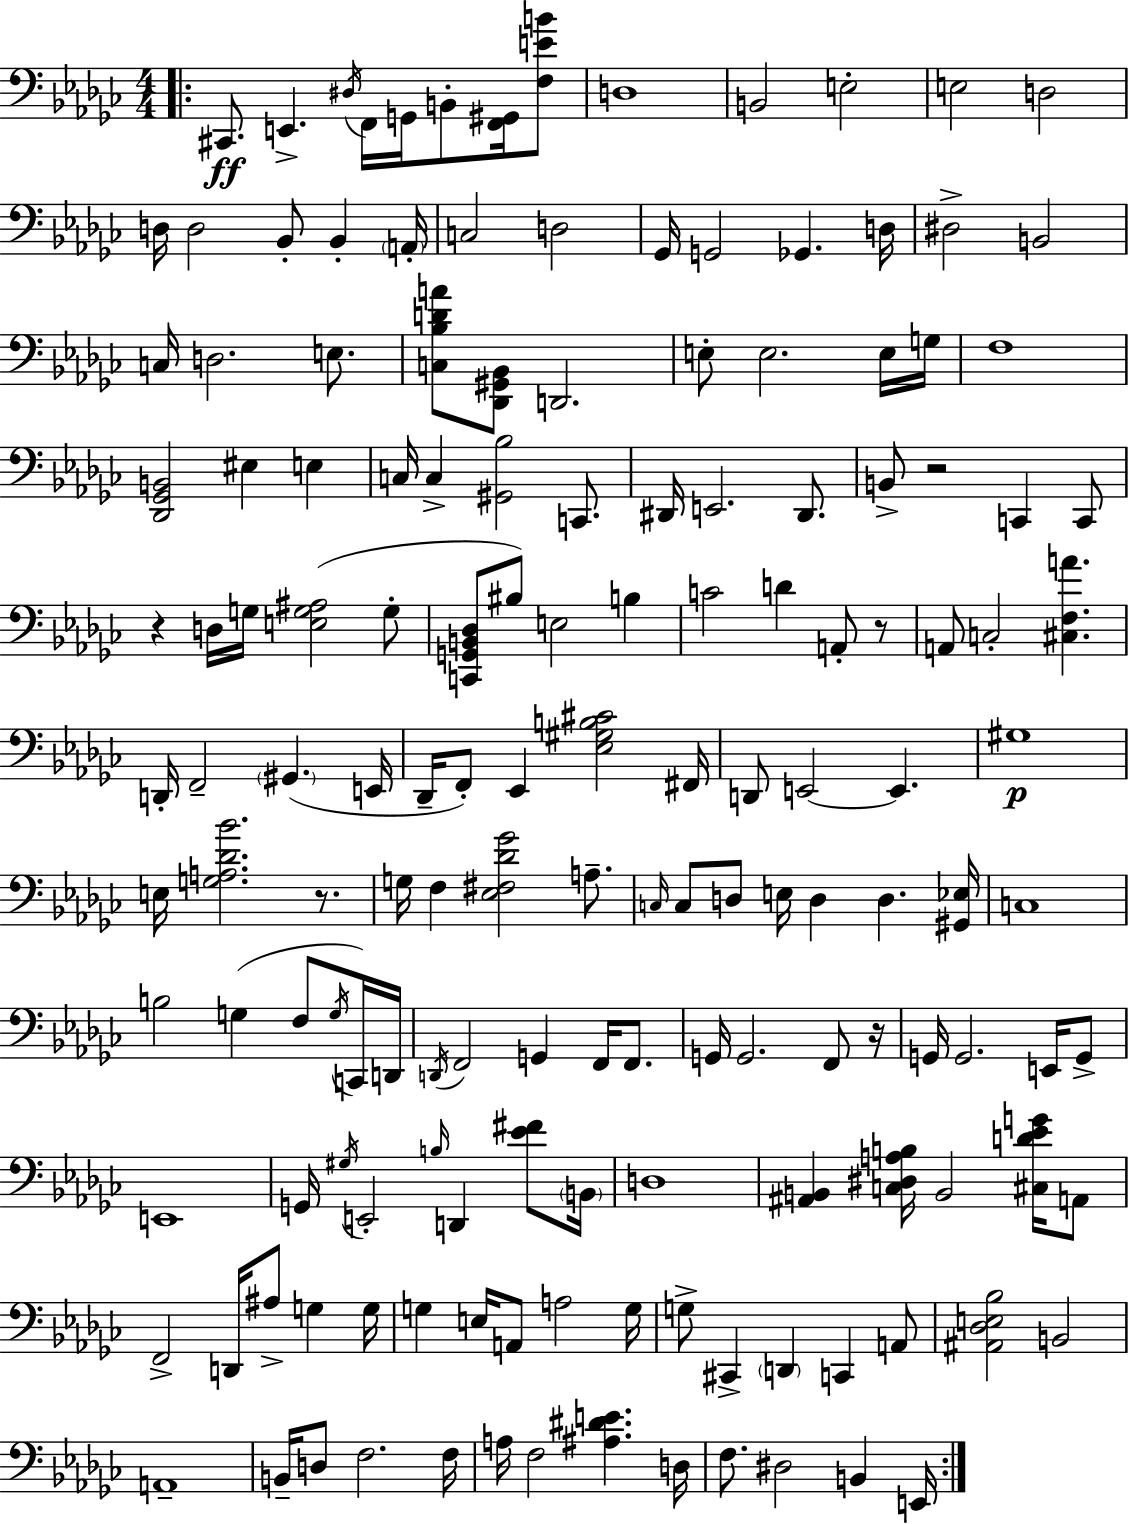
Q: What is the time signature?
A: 4/4